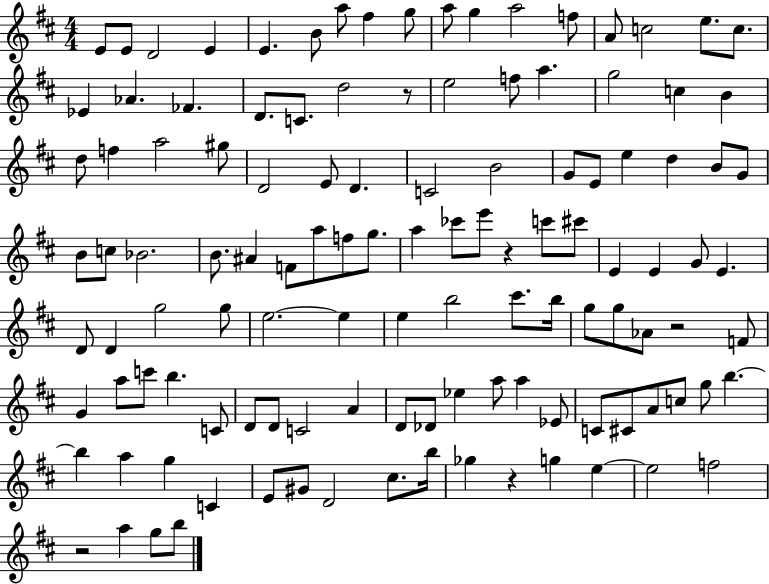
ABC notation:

X:1
T:
M:4/4
L:1/8
K:D
E E D4 E2 | E3 B a f2 g | a g2 a4 =f | A =c4 e3/2 =c3/2 |
_E2 _A3 _F3 | D3/2 =C3/2 d4 z | e4 =f a3 | g4 =c2 B2 |
d =f2 a4 ^g | D4 E D3 | =C4 B4 | G E e2 d2 B G |
B =c _B6 | B3/2 ^A2 =F =a =f g3/2 | a2 _c' e' z2 =c' ^c' | E2 E2 G E3 |
D D2 g4 g | e6- e2 | e2 b4 c'3/2 b/2 | g g _A z4 =F |
G2 a =c' b3 =C | D D =C4 A2 | D _D _e2 a a2 _E | =C ^C A =c g b3- |
b2 a2 g2 =C2 | E ^G D4 c3/2 b/2 | _g2 z2 =g2 e2- | e4 =f4 |
z4 a2 g b |]